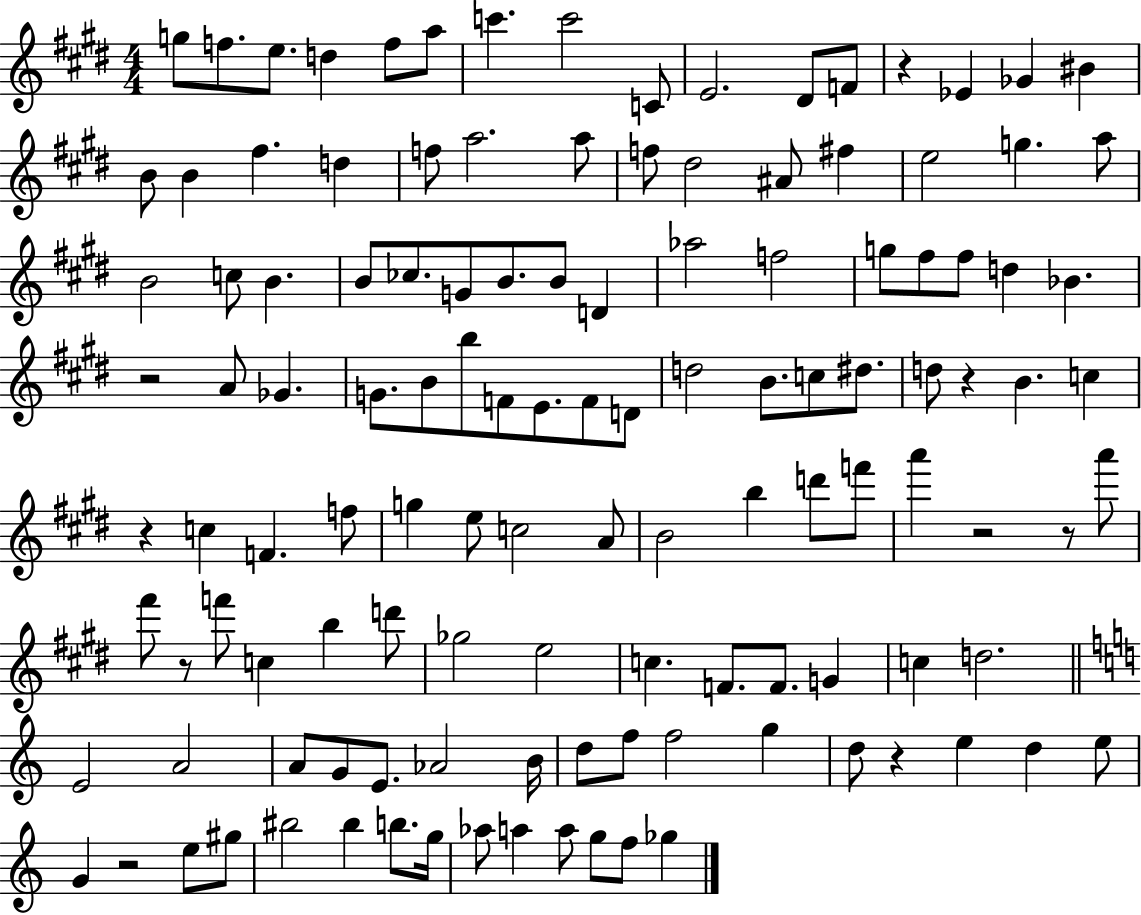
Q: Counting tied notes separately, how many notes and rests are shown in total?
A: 124